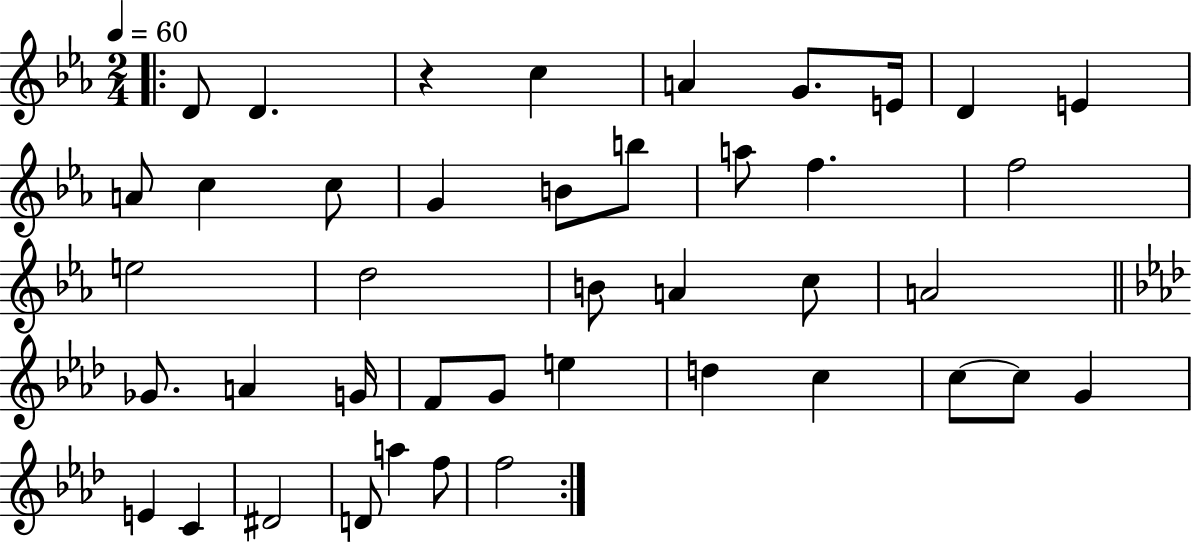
D4/e D4/q. R/q C5/q A4/q G4/e. E4/s D4/q E4/q A4/e C5/q C5/e G4/q B4/e B5/e A5/e F5/q. F5/h E5/h D5/h B4/e A4/q C5/e A4/h Gb4/e. A4/q G4/s F4/e G4/e E5/q D5/q C5/q C5/e C5/e G4/q E4/q C4/q D#4/h D4/e A5/q F5/e F5/h